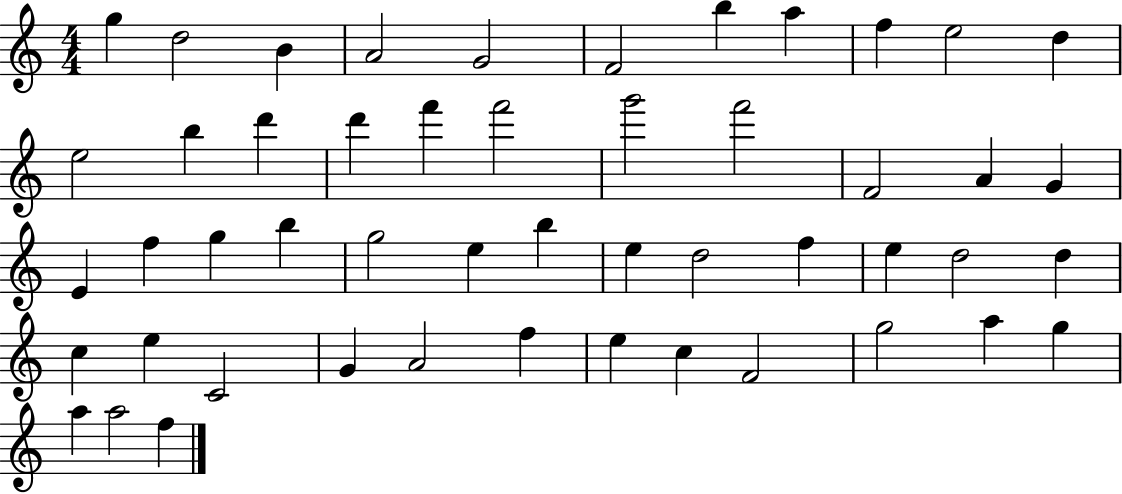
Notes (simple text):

G5/q D5/h B4/q A4/h G4/h F4/h B5/q A5/q F5/q E5/h D5/q E5/h B5/q D6/q D6/q F6/q F6/h G6/h F6/h F4/h A4/q G4/q E4/q F5/q G5/q B5/q G5/h E5/q B5/q E5/q D5/h F5/q E5/q D5/h D5/q C5/q E5/q C4/h G4/q A4/h F5/q E5/q C5/q F4/h G5/h A5/q G5/q A5/q A5/h F5/q